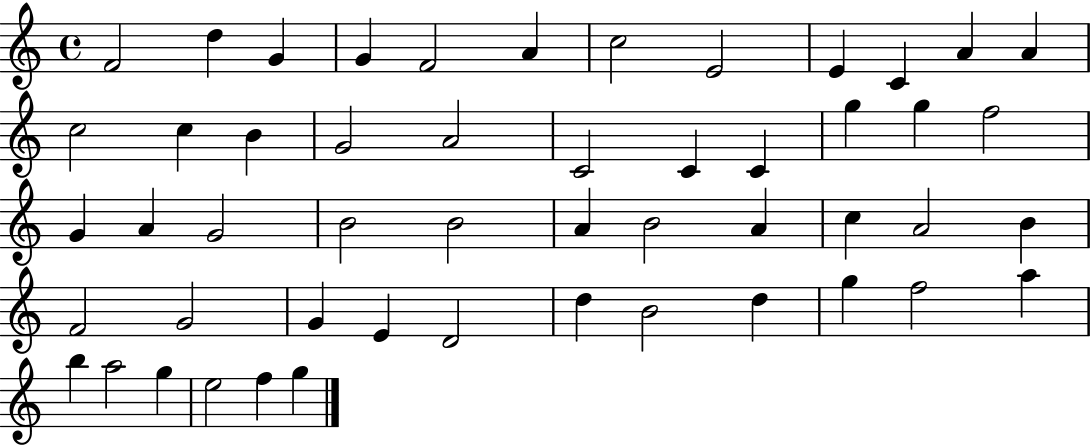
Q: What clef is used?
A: treble